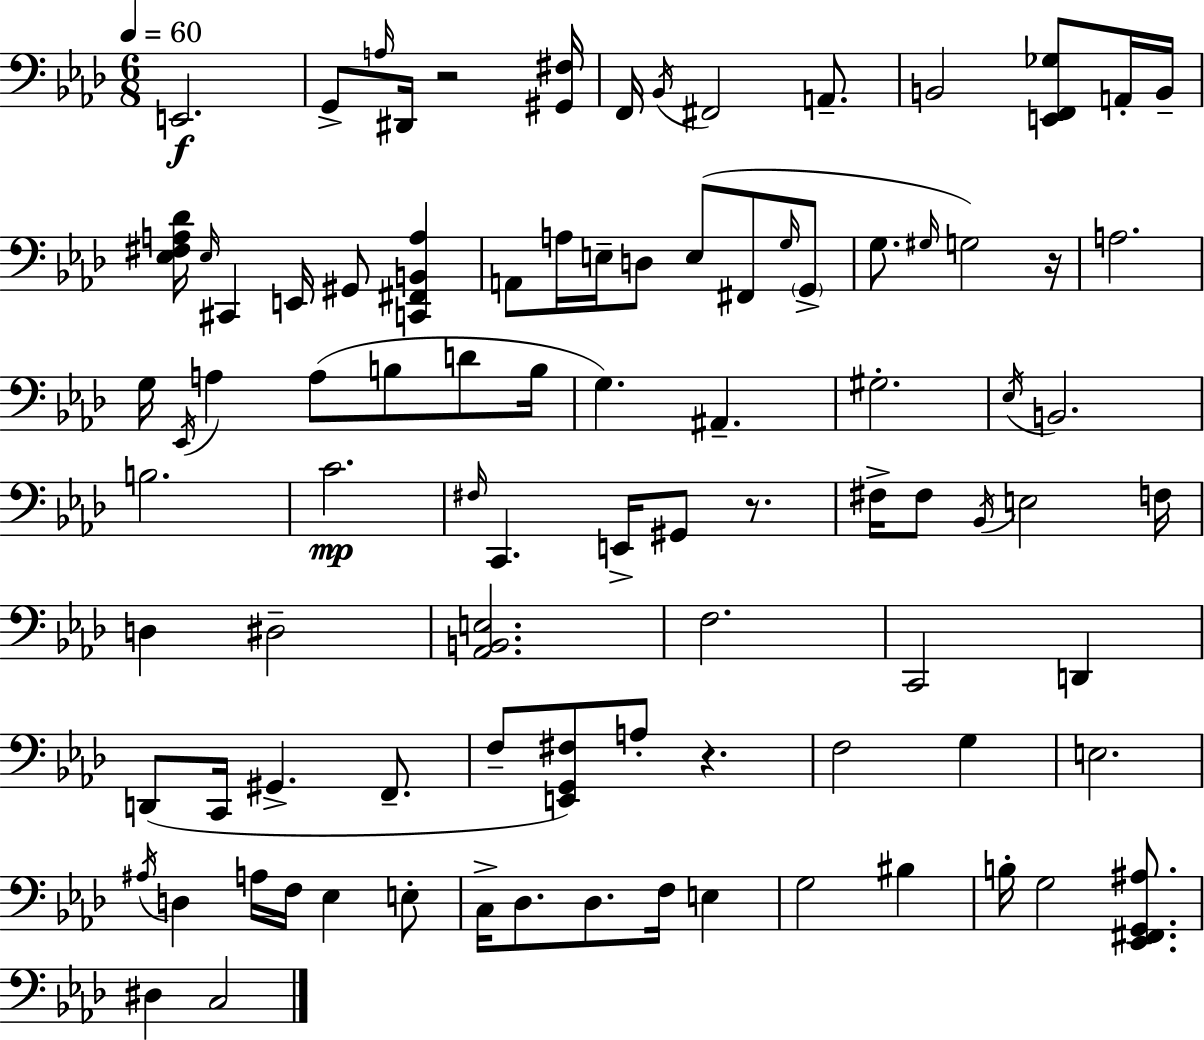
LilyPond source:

{
  \clef bass
  \numericTimeSignature
  \time 6/8
  \key f \minor
  \tempo 4 = 60
  e,2.\f | g,8-> \grace { a16 } dis,16 r2 <gis, fis>16 | f,16 \acciaccatura { bes,16 } fis,2 a,8.-- | b,2 <e, f, ges>8 a,16-. b,16-- | \break <ees fis a des'>16 \grace { ees16 } cis,4 e,16 gis,8 <c, fis, b, a>4 | a,8 a16 e16-- d8 e8( fis,8 \grace { g16 } \parenthesize g,8-> | g8. \grace { gis16 }) g2 r16 | a2. | \break g16 \acciaccatura { ees,16 } a4 a8( b8 d'8 b16 | g4.) ais,4.-- | gis2.-. | \acciaccatura { ees16 } b,2. | \break b2. | c'2.\mp | \grace { fis16 } c,4. e,16-> gis,8 r8. | fis16-> fis8 \acciaccatura { bes,16 } e2 f16 | \break d4 dis2-- | <aes, b, e>2. | f2. | c,2 d,4 | \break d,8( c,16 gis,4.-> f,8.-- | f8-- <e, g, fis>8) a8-. r4. | f2 g4 | e2. | \break \acciaccatura { ais16 } d4 a16 f16 ees4 e8-. | c16-> des8. des8. f16 e4 | g2 bis4 | b16-. g2 <ees, fis, g, ais>8. | \break dis4 c2 | \bar "|."
}